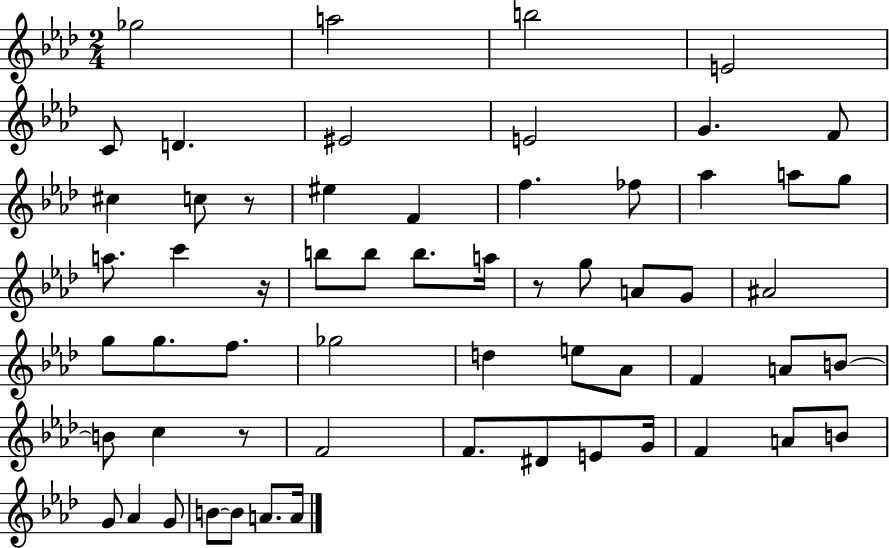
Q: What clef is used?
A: treble